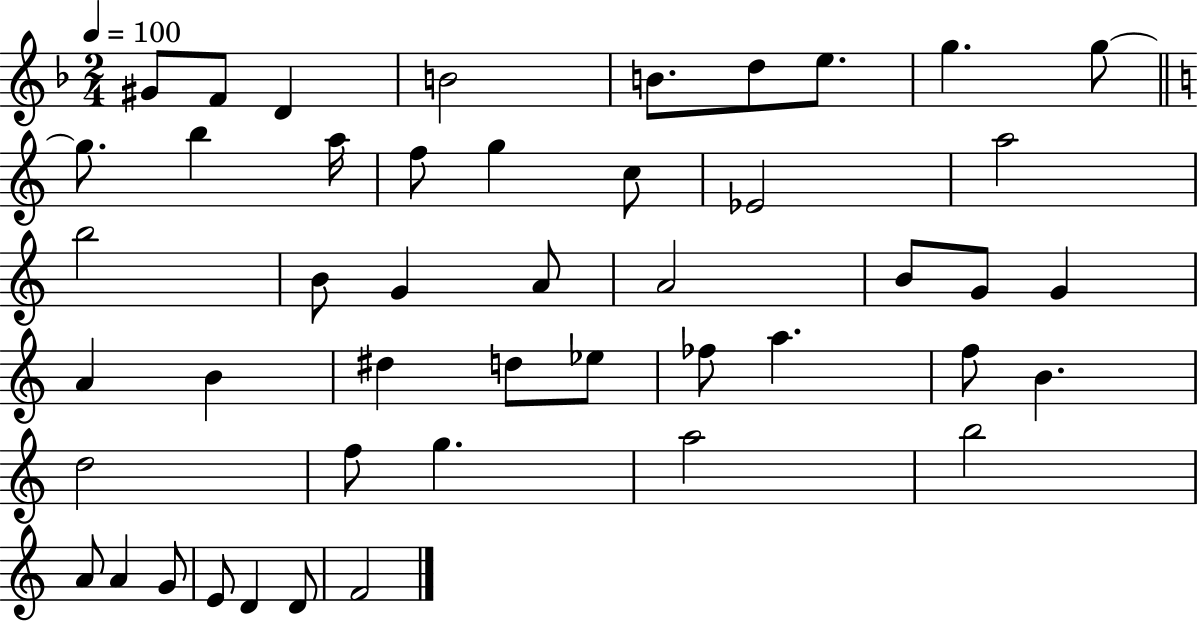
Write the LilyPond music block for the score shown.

{
  \clef treble
  \numericTimeSignature
  \time 2/4
  \key f \major
  \tempo 4 = 100
  gis'8 f'8 d'4 | b'2 | b'8. d''8 e''8. | g''4. g''8~ | \break \bar "||" \break \key a \minor g''8. b''4 a''16 | f''8 g''4 c''8 | ees'2 | a''2 | \break b''2 | b'8 g'4 a'8 | a'2 | b'8 g'8 g'4 | \break a'4 b'4 | dis''4 d''8 ees''8 | fes''8 a''4. | f''8 b'4. | \break d''2 | f''8 g''4. | a''2 | b''2 | \break a'8 a'4 g'8 | e'8 d'4 d'8 | f'2 | \bar "|."
}